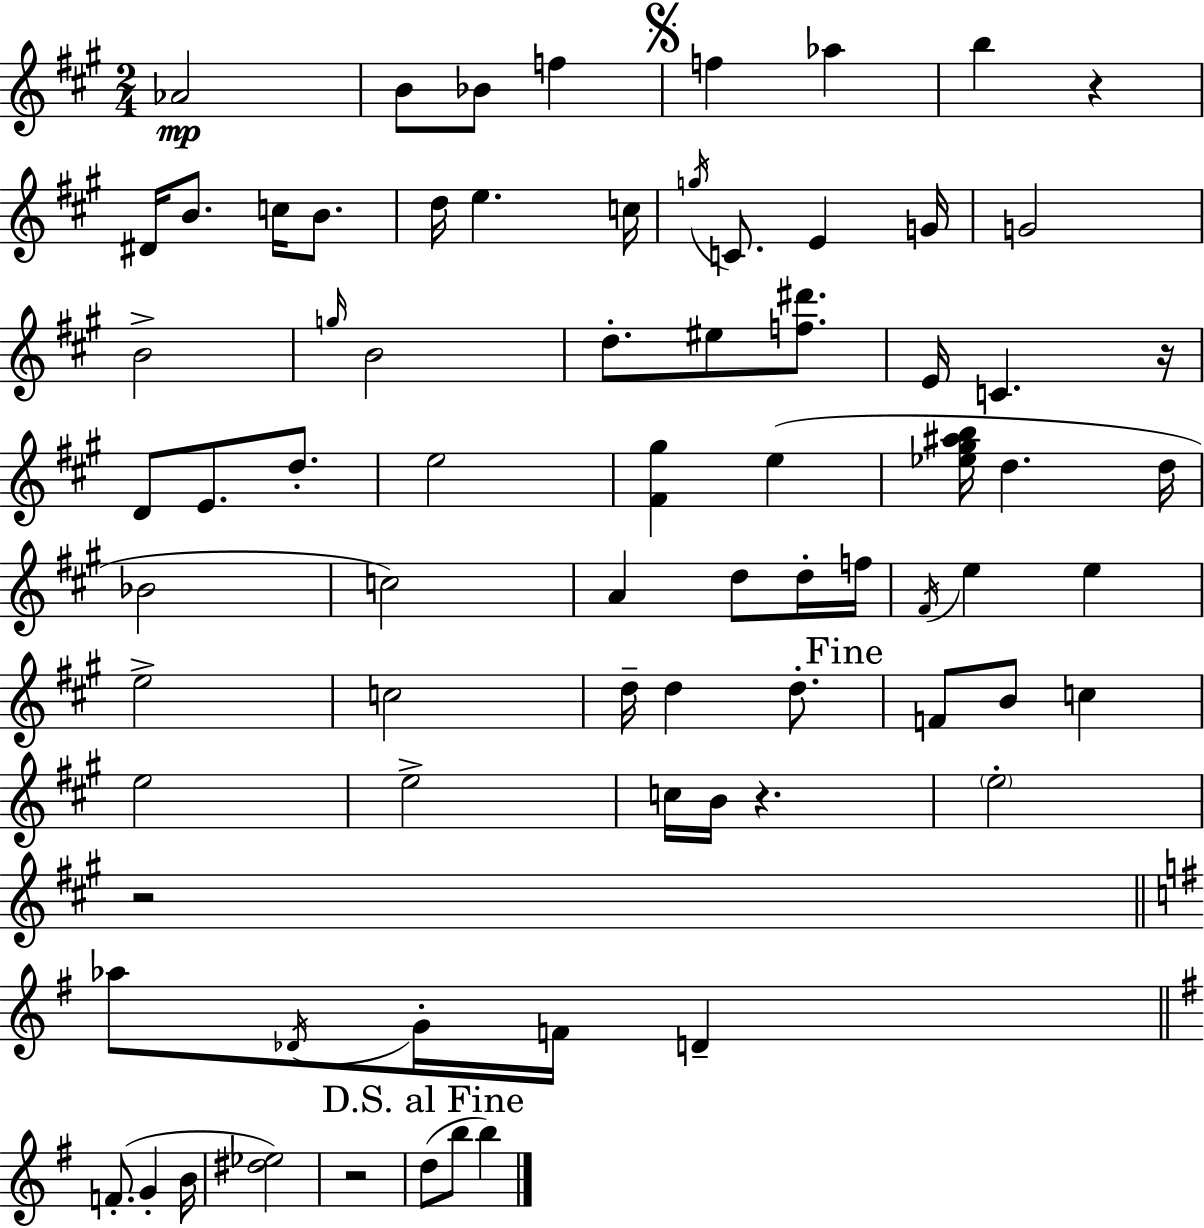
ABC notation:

X:1
T:
M:2/4
L:1/8
K:A
!mp!_A4 | B _B =f2 !segno!| =f2 _a2 | b2 z2 |
^D/2 B3/2 =c/2 B3/2 | d/2 e3 =c/2 | {/=g/2} =C3/2 E2 =G/2 | =G4 |
!accent!B4 | {=g/2} B4 | .d3/2 ^e [=f^d']3/2 | E/2 =C3 z/2 |
D E3/2 .d3/2 | e4 | [Fg]2 (e2 | [_eg^ab]/2 d3 d/2 |
_B4 | =c4) | A2 d .d/2 =f/2 | {/F/2} e2 e2 |
!accent!e4 | =c4 | !tenuto!d/2 d2 .d3/2 "^Fine"| =F B =c2 |
e4 | !accent!e4 | =c/2 B/2 z3 | .e4 |
z4 ||
K:Em
_a {/_D/2} .G/2 =F/2 !tenuto!=D2 ||
K:Em
(.=F3/2 .G2 B/2 | [^d_e]4) | z4 | (d b b2) "^D.S. al Fine"|]